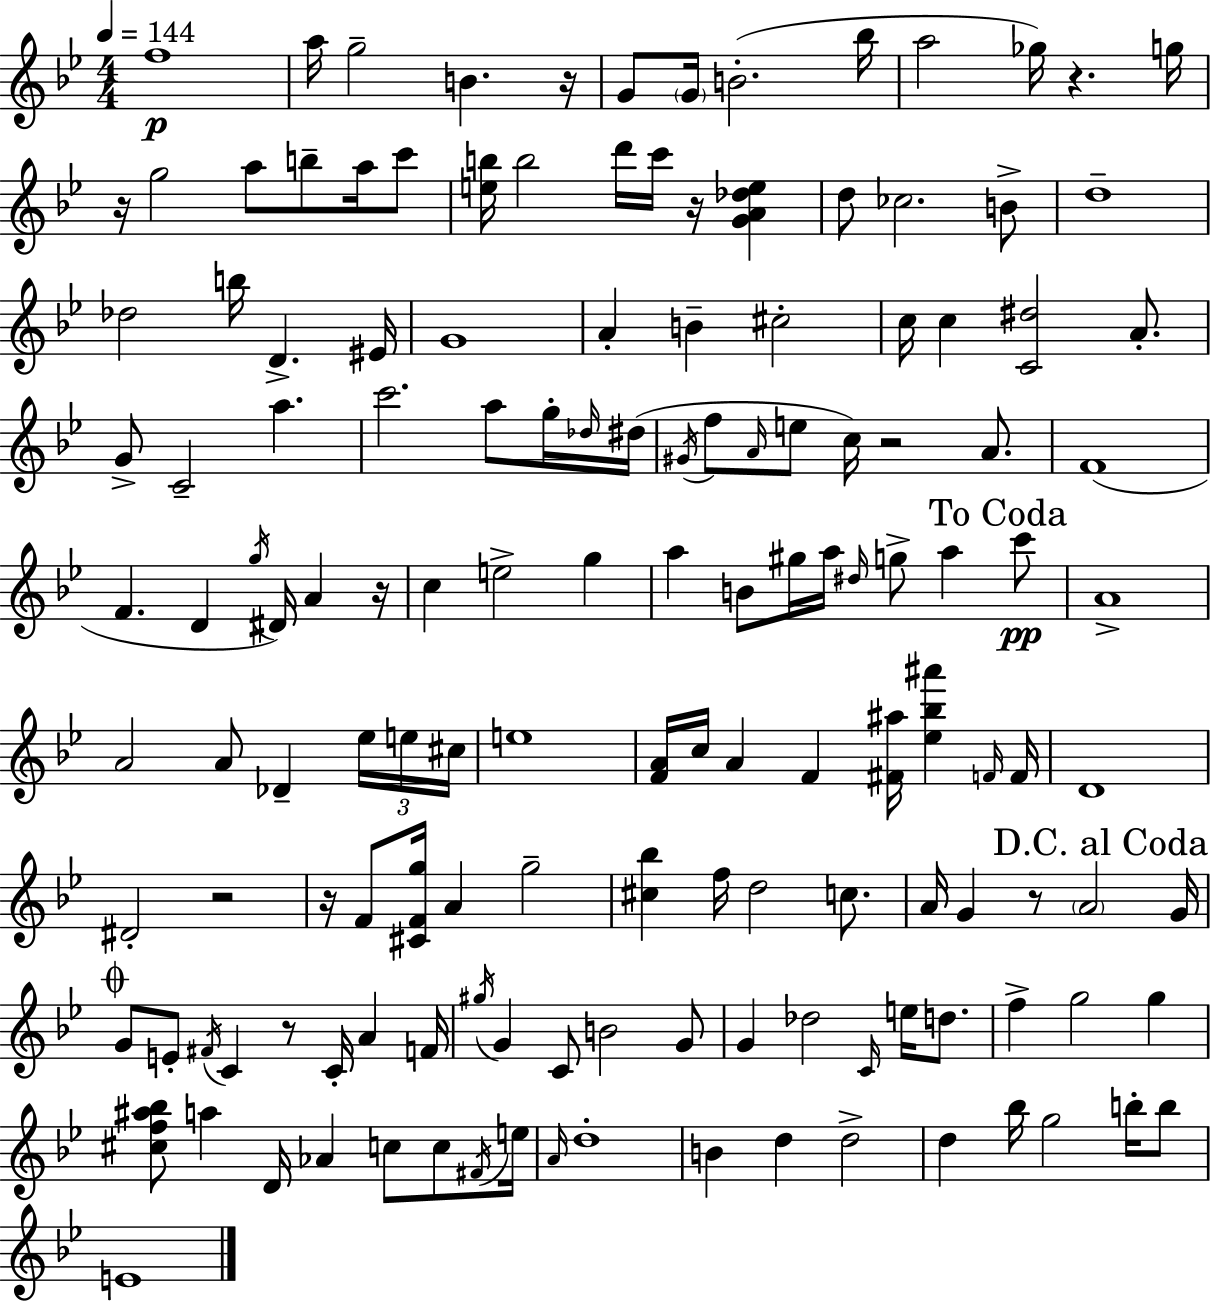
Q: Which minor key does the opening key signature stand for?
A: G minor